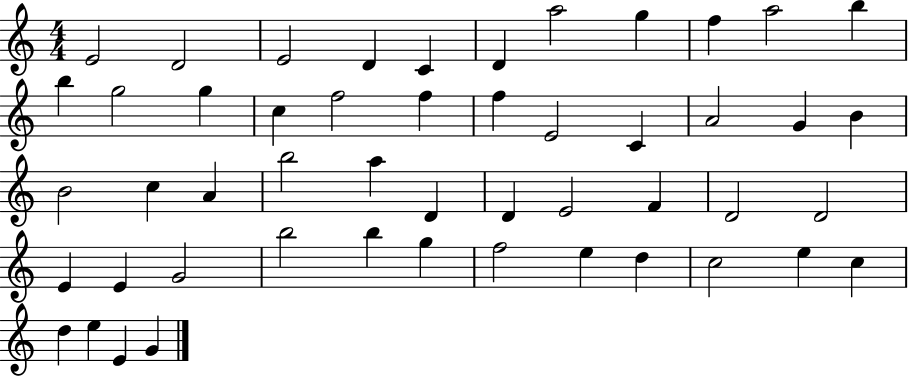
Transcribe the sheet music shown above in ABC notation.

X:1
T:
M:4/4
L:1/8
K:C
E4 D4 | E4 D2 C2 | D2 a4 g2 | f2 a4 b2 |
b2 g4 g2 | c2 f4 f2 | f2 E4 C2 | A4 G2 B2 |
B4 c2 A2 | b4 a2 D2 | D2 E4 F2 | D4 D4 |
E2 E2 G4 | b4 b2 g2 | f4 e2 d2 | c4 e2 c2 |
d2 e2 E2 G2 |]